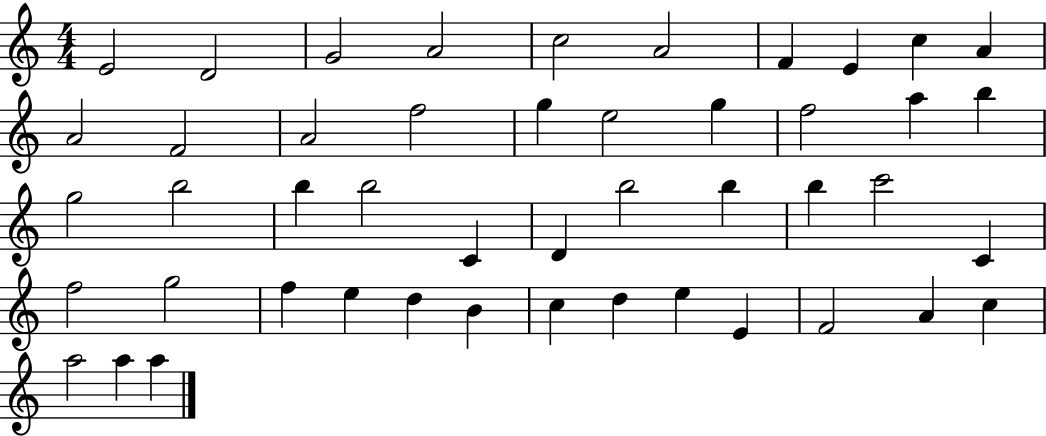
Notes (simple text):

E4/h D4/h G4/h A4/h C5/h A4/h F4/q E4/q C5/q A4/q A4/h F4/h A4/h F5/h G5/q E5/h G5/q F5/h A5/q B5/q G5/h B5/h B5/q B5/h C4/q D4/q B5/h B5/q B5/q C6/h C4/q F5/h G5/h F5/q E5/q D5/q B4/q C5/q D5/q E5/q E4/q F4/h A4/q C5/q A5/h A5/q A5/q